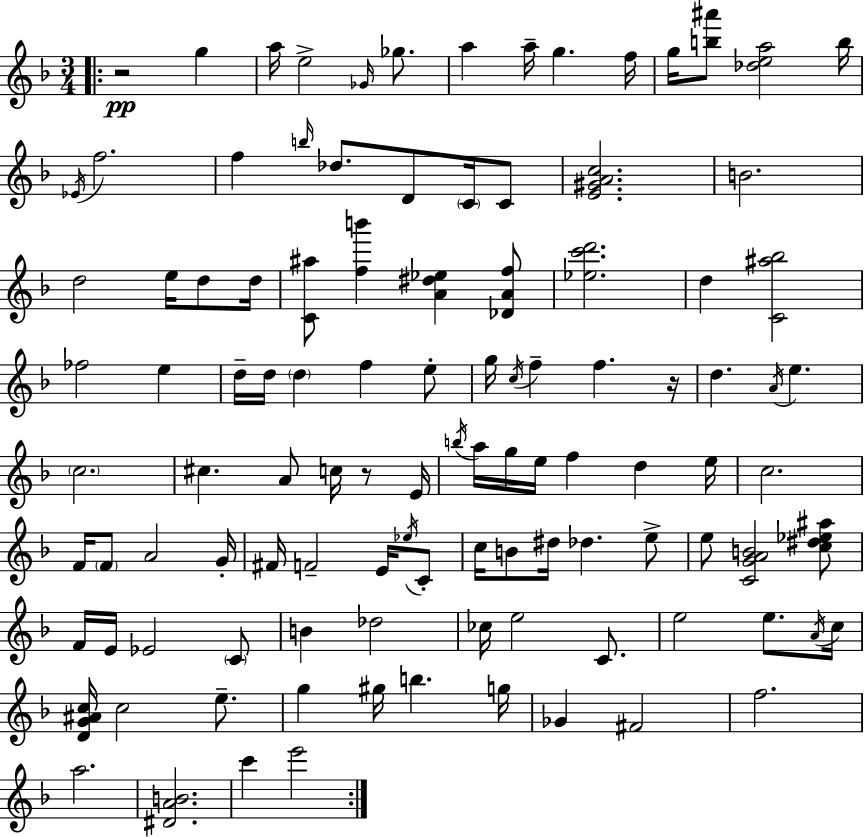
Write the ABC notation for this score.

X:1
T:
M:3/4
L:1/8
K:F
|: !pp!z4 g2 | a/2 !accent!e4 {_G/2} _g3/2 | a2 !tenuto!a/2 g3 f/2 | g/2 [=b^a'] [_de=a]4 =b/2 |
{/_E/2} f6 | f2 {=b/2} _d3/2 =D C/2 C | [E^GAc]6 | =B6 |
d4 e/2 d d/2 | [C^a] [f=b']2 [=A^d_e]2 [_D=Af] | [_ec'd']6 | d2 [C^ab]4 |
_f4 e2 | !tenuto!d/2 d/2 d2 f2 .e | g/2 {/c/2} !tenuto!f2 f3 z/2 | d3 {/A/2} e3 |
c6 | ^c3 A =c/2 z E/2 | {/=b/2} a/2 g/2 e/2 f2 d2 e/2 | c6 |
F/2 F A4 .G/2 | ^F/2 !tenuto!=F4 E/2 {/_e/2} .C | c/2 =B ^d/2 _d3 !accent!e | e [CGA=B]4 [c^d_e^a] |
F/2 E/2 _E4 C | =B2 _d4 | _c/2 e4 =C3/2 | e4 e3/2 {/A/2} c/2 |
[DG^Ac]/2 c4 !tenuto!e3/2 | g2 ^g/2 =b3 =g/2 | _G2 ^F4 | f6 |
a6 | [^DA=B]6 | c'2 e'4 :|